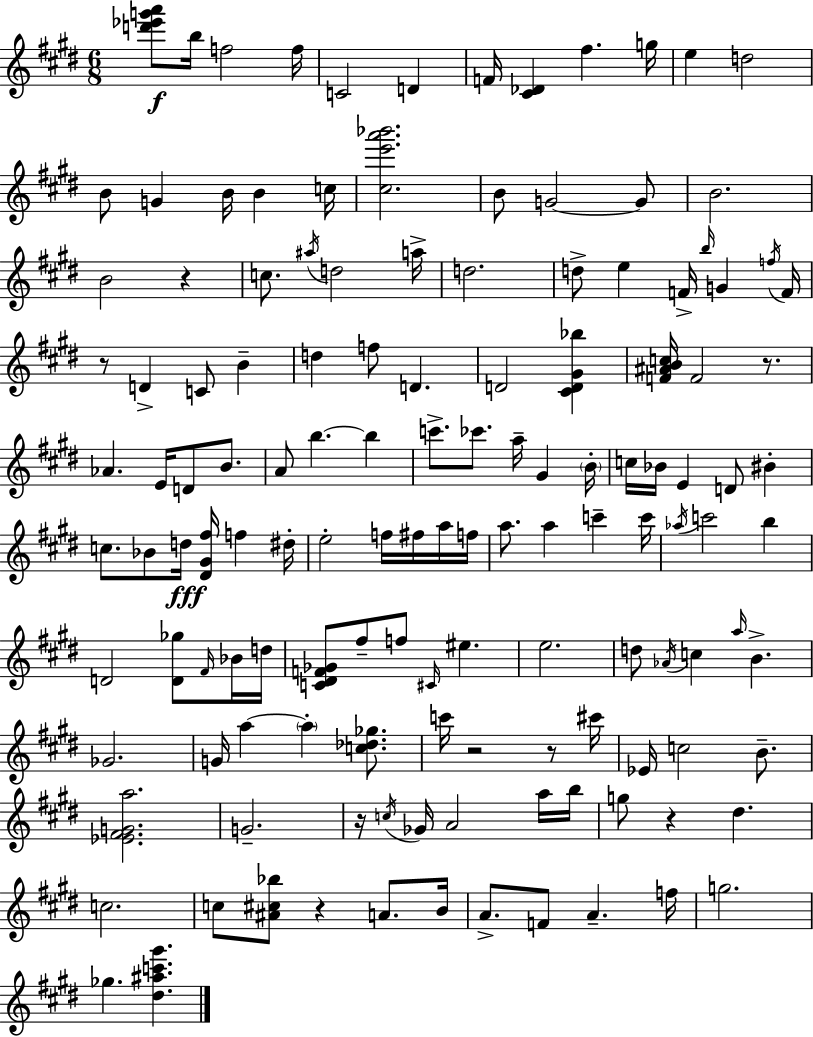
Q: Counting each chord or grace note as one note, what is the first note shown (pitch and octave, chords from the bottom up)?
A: [D6,Eb6,G6,A6]